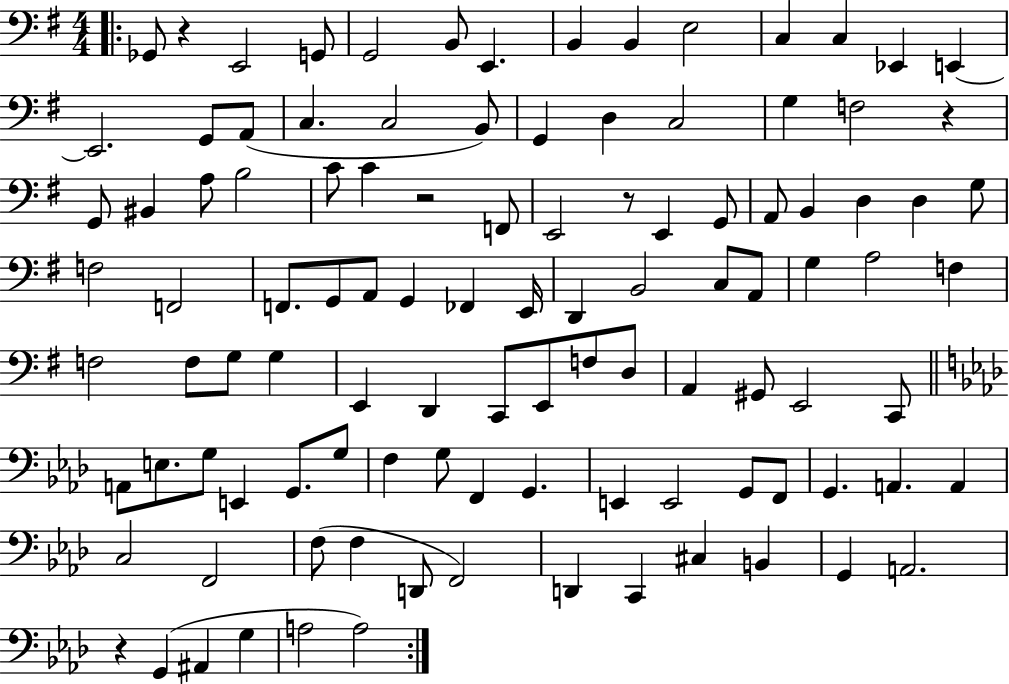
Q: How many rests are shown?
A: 5